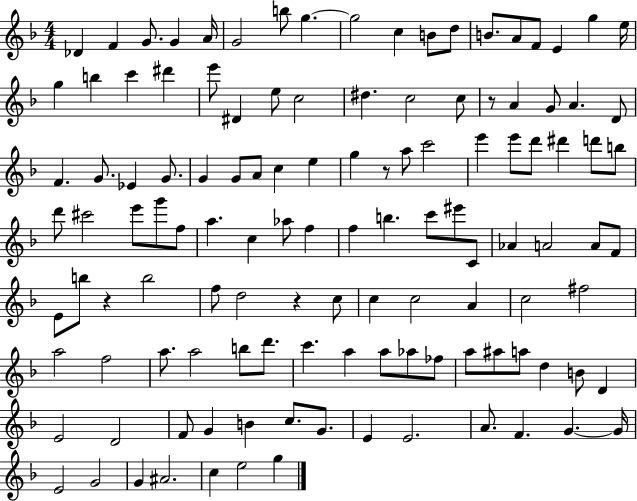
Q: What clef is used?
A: treble